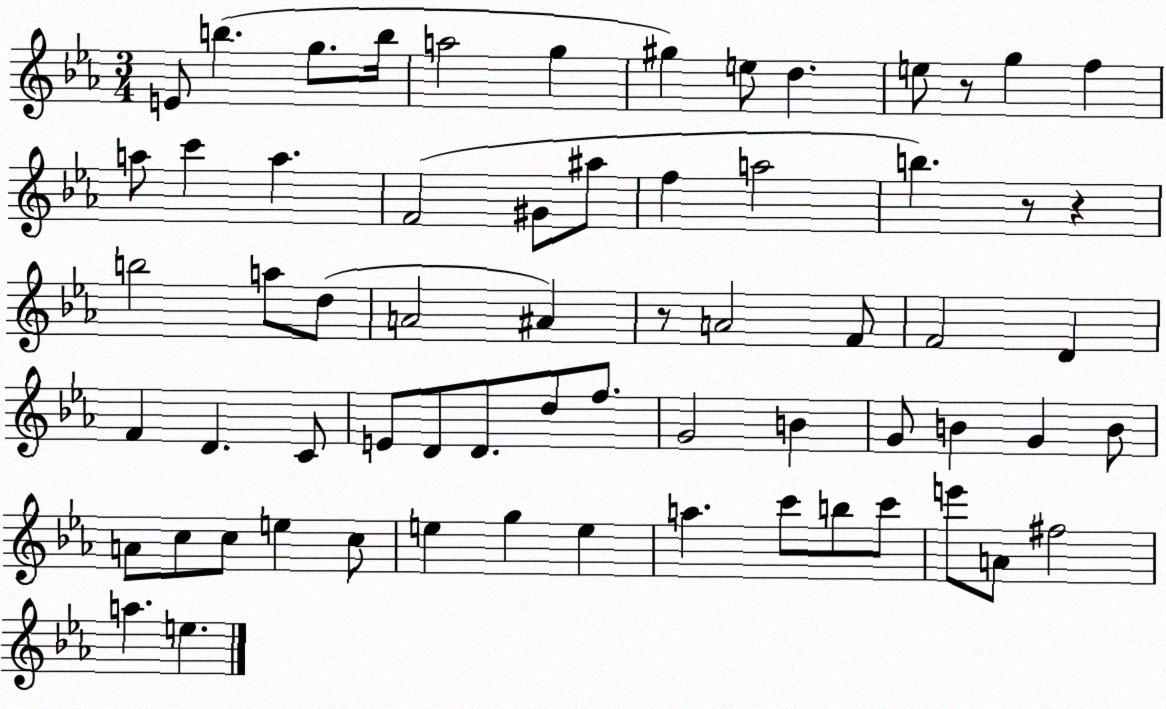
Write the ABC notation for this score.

X:1
T:
M:3/4
L:1/8
K:Eb
=E (=b3 g3/2 =b/2 | =a4 g2 | ^g2) =e d3 | =e z g2 f2 |
=a c'2 =a3 | (F4 ^G ^a | f2 =a4 | =b3) z z2 |
=b4 =a (d | =A4 ^A2) | z =A4 F | F4 D2 |
F2 D3 C | =E D D3/2 d f3/2 | G4 =B2 | G =B2 G2 =B |
=A c c =e2 c | =e2 g2 =e2 | =a3 c' =b c' | =e' =A ^f4 |
=a3 =e3 |]